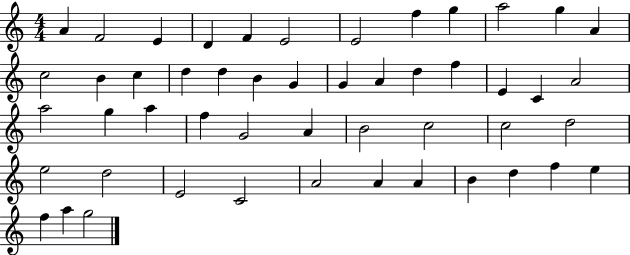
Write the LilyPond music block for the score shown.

{
  \clef treble
  \numericTimeSignature
  \time 4/4
  \key c \major
  a'4 f'2 e'4 | d'4 f'4 e'2 | e'2 f''4 g''4 | a''2 g''4 a'4 | \break c''2 b'4 c''4 | d''4 d''4 b'4 g'4 | g'4 a'4 d''4 f''4 | e'4 c'4 a'2 | \break a''2 g''4 a''4 | f''4 g'2 a'4 | b'2 c''2 | c''2 d''2 | \break e''2 d''2 | e'2 c'2 | a'2 a'4 a'4 | b'4 d''4 f''4 e''4 | \break f''4 a''4 g''2 | \bar "|."
}